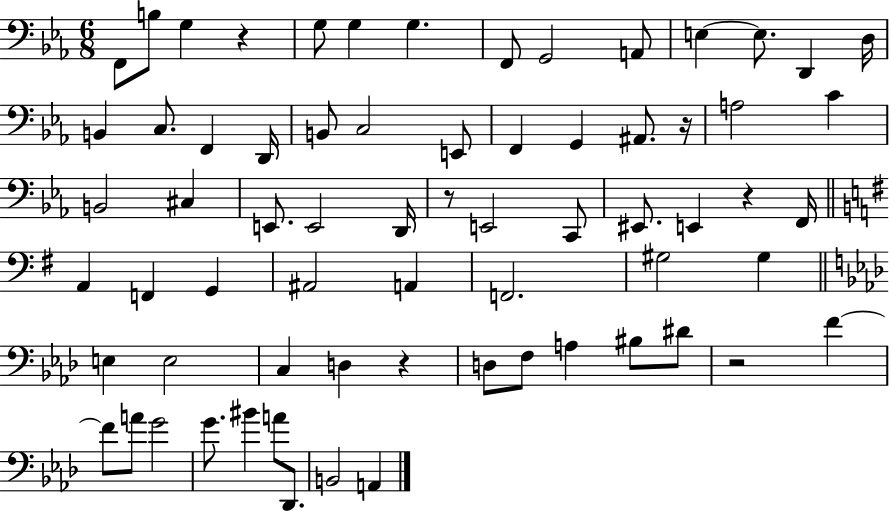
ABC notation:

X:1
T:
M:6/8
L:1/8
K:Eb clef=bass
F,, =B, G,2 z2 | G, G,2 G,3 | F,, G,,4 =A,, | =E,2- =E,3/2 D,,2 D,/2 |
=B,,2 C,3/2 F,,2 D,,/2 | =B,, C,4 =E,, | F,,2 G,,2 ^A,,3/2 z/2 | =A,4 C2 |
=B,,4 ^C,2 | =E,,3/2 =E,,4 D,,/2 | z =E,,4 C,, | ^E,,3/2 =E,,2 z2 F,,/2 ||
K:Em clef=bass
A,,2 =F,,2 G,,2 | ^A,,4 =A,,2 | =F,,6 | ^G,4 ^G,2 ||
K:Ab clef=bass
=E,2 =E,4 | C,2 =D,2 z2 | =D, F, =A,2 ^B, ^D | z4 F2- |
F =A G4 | G3/2 ^B2 =A D,,3/2 | =B,,4 =A,,2 |]